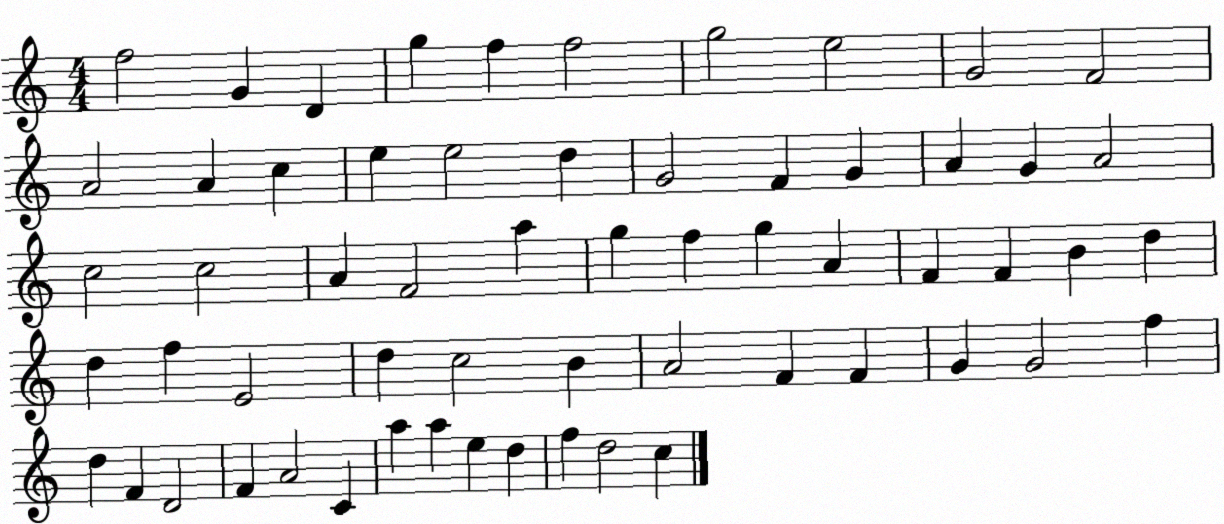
X:1
T:
M:4/4
L:1/8
K:C
f4 G2 D2 | g2 f2 f4 | g4 e4 | G4 F4 |
A4 A2 c2 | e2 e4 d2 | G4 F2 G2 | A2 G2 A4 |
c4 c4 | A2 F4 a2 | g2 f2 g2 A2 | F2 F2 B2 d2 |
d2 f2 E4 | d2 c4 B2 | A4 F2 F2 | G2 G4 f2 |
d2 F2 D4 | F2 A4 C2 | a2 a2 e2 d2 | f2 d4 c2 |]